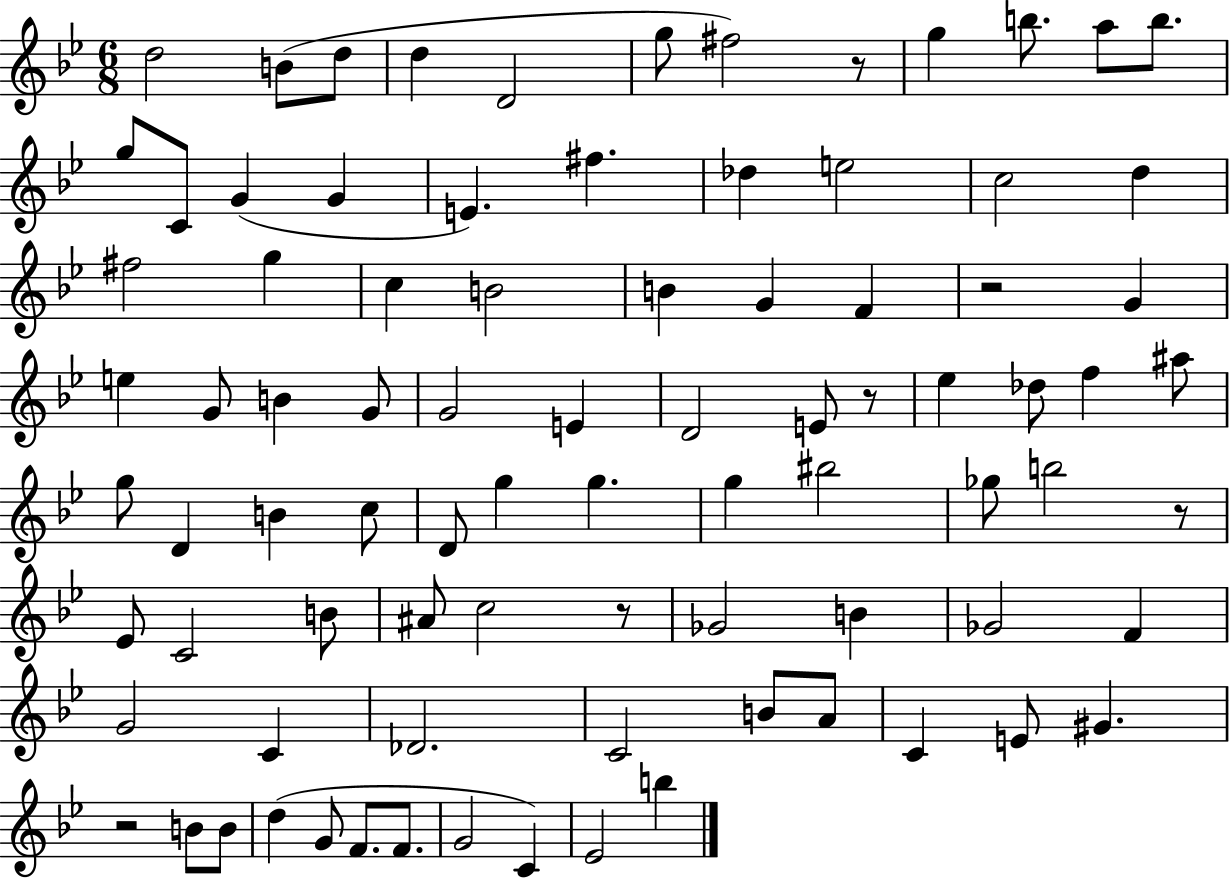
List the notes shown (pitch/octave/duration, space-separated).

D5/h B4/e D5/e D5/q D4/h G5/e F#5/h R/e G5/q B5/e. A5/e B5/e. G5/e C4/e G4/q G4/q E4/q. F#5/q. Db5/q E5/h C5/h D5/q F#5/h G5/q C5/q B4/h B4/q G4/q F4/q R/h G4/q E5/q G4/e B4/q G4/e G4/h E4/q D4/h E4/e R/e Eb5/q Db5/e F5/q A#5/e G5/e D4/q B4/q C5/e D4/e G5/q G5/q. G5/q B#5/h Gb5/e B5/h R/e Eb4/e C4/h B4/e A#4/e C5/h R/e Gb4/h B4/q Gb4/h F4/q G4/h C4/q Db4/h. C4/h B4/e A4/e C4/q E4/e G#4/q. R/h B4/e B4/e D5/q G4/e F4/e. F4/e. G4/h C4/q Eb4/h B5/q